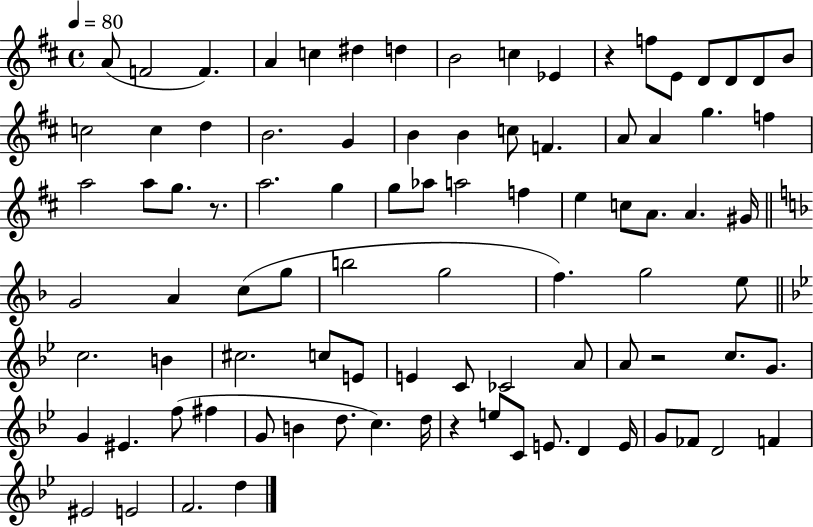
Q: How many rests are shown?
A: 4